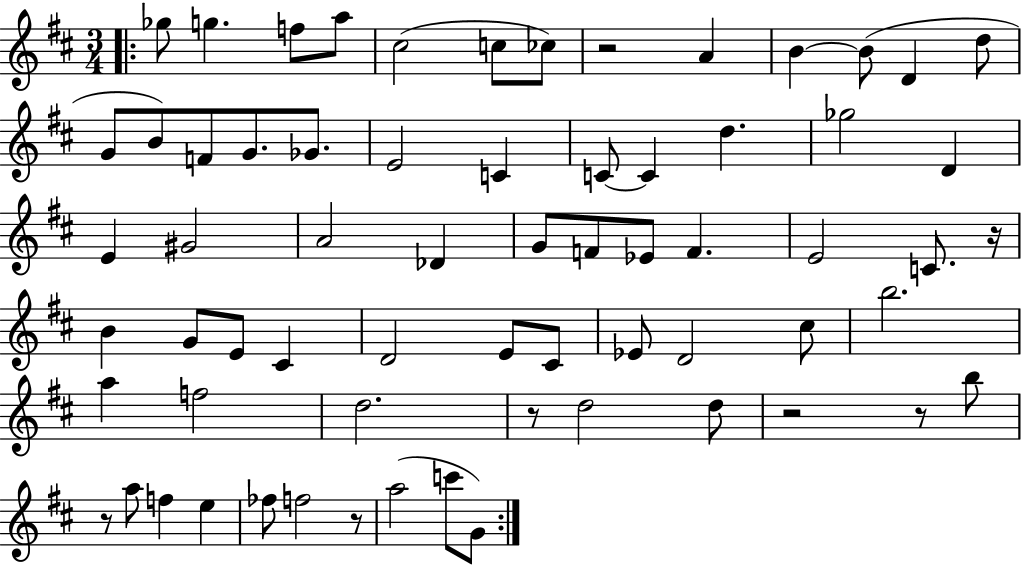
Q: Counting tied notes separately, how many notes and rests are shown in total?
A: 66